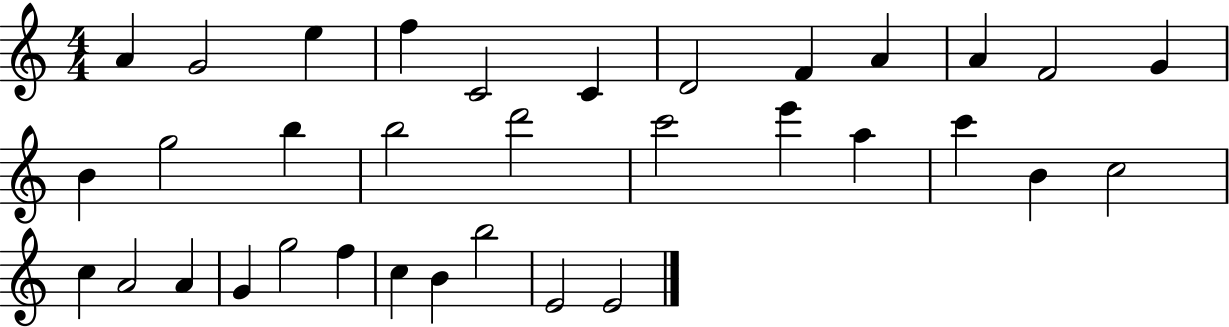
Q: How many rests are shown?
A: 0